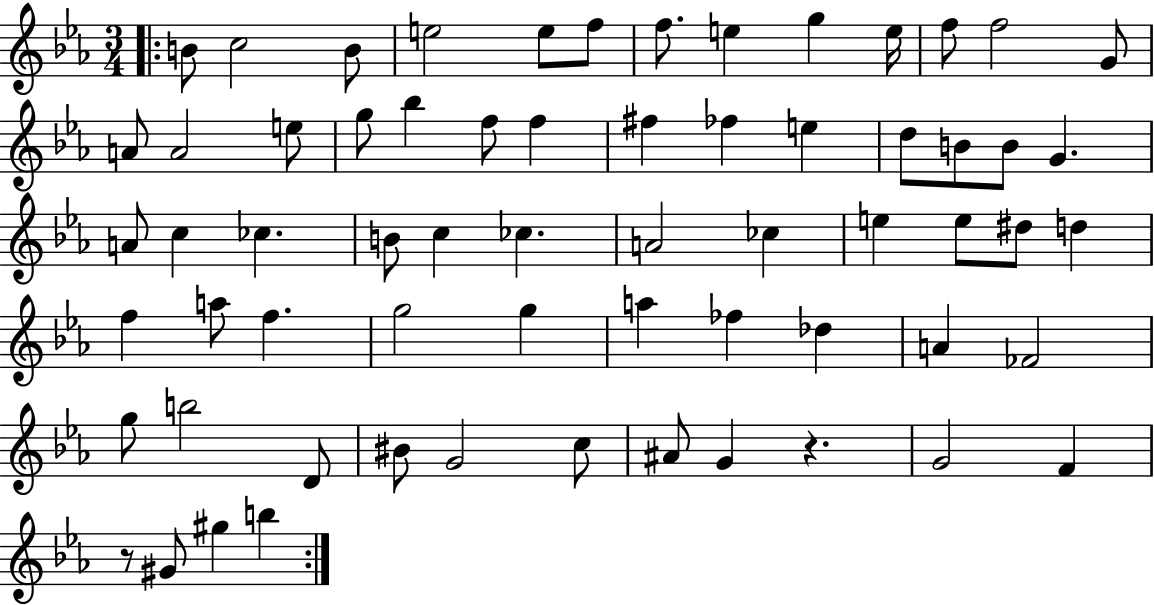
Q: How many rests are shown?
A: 2